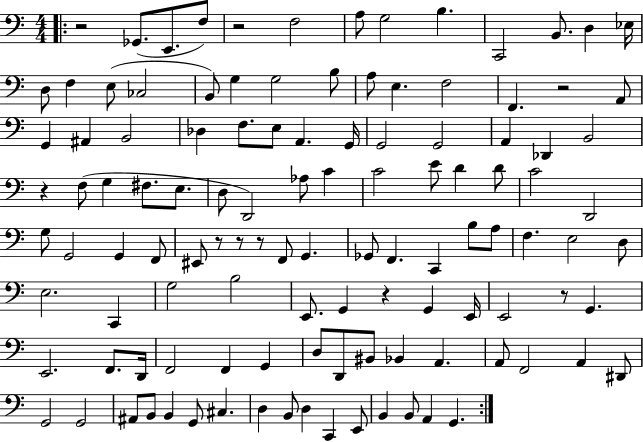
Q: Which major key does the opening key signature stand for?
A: C major